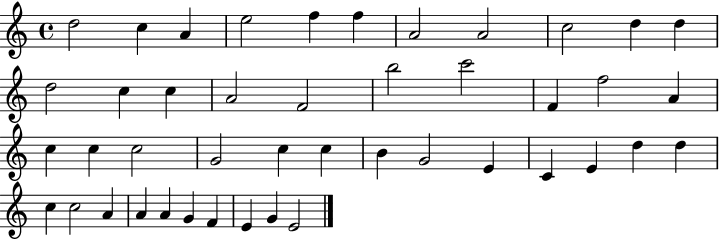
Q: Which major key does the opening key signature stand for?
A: C major